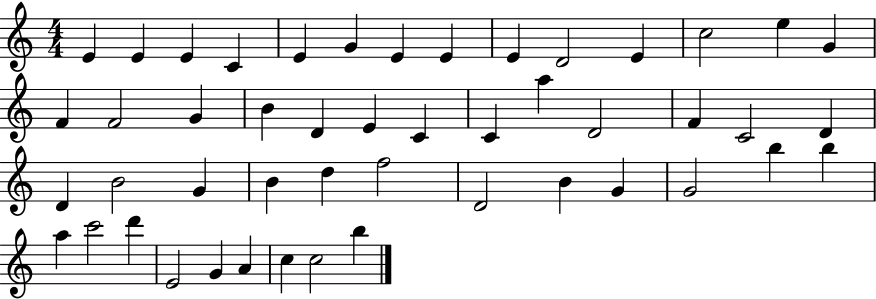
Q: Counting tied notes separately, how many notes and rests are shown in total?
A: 48